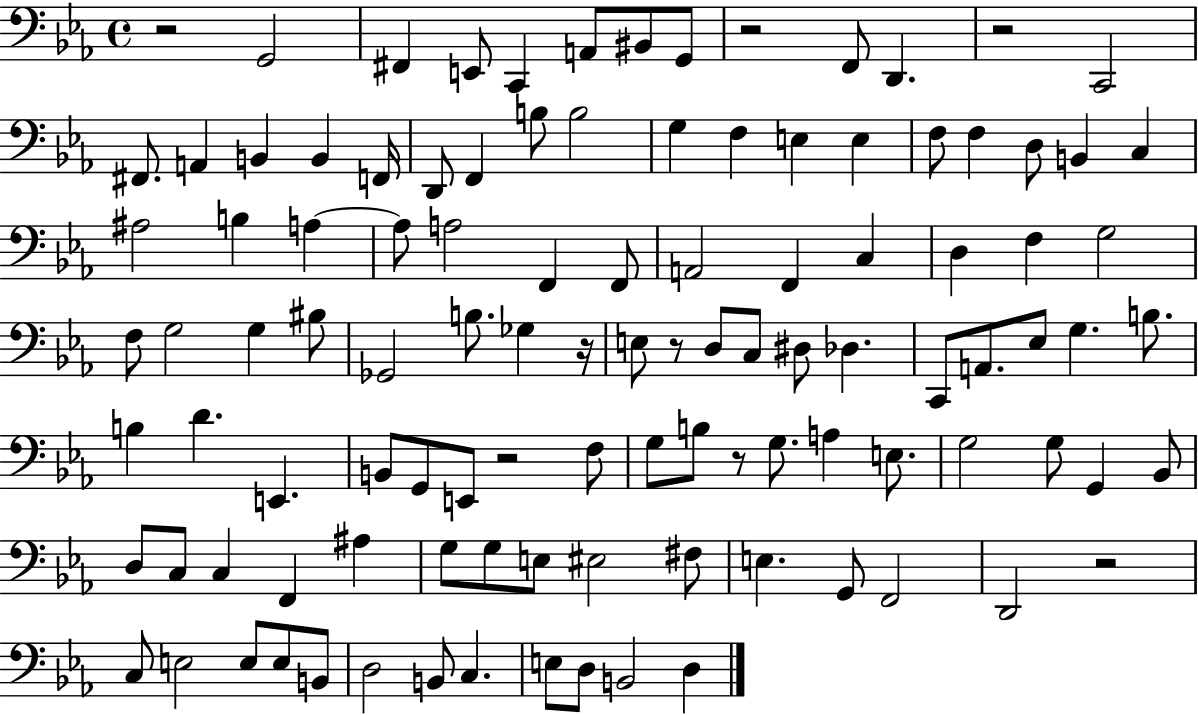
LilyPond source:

{
  \clef bass
  \time 4/4
  \defaultTimeSignature
  \key ees \major
  r2 g,2 | fis,4 e,8 c,4 a,8 bis,8 g,8 | r2 f,8 d,4. | r2 c,2 | \break fis,8. a,4 b,4 b,4 f,16 | d,8 f,4 b8 b2 | g4 f4 e4 e4 | f8 f4 d8 b,4 c4 | \break ais2 b4 a4~ | a8 a2 f,4 f,8 | a,2 f,4 c4 | d4 f4 g2 | \break f8 g2 g4 bis8 | ges,2 b8. ges4 r16 | e8 r8 d8 c8 dis8 des4. | c,8 a,8. ees8 g4. b8. | \break b4 d'4. e,4. | b,8 g,8 e,8 r2 f8 | g8 b8 r8 g8. a4 e8. | g2 g8 g,4 bes,8 | \break d8 c8 c4 f,4 ais4 | g8 g8 e8 eis2 fis8 | e4. g,8 f,2 | d,2 r2 | \break c8 e2 e8 e8 b,8 | d2 b,8 c4. | e8 d8 b,2 d4 | \bar "|."
}